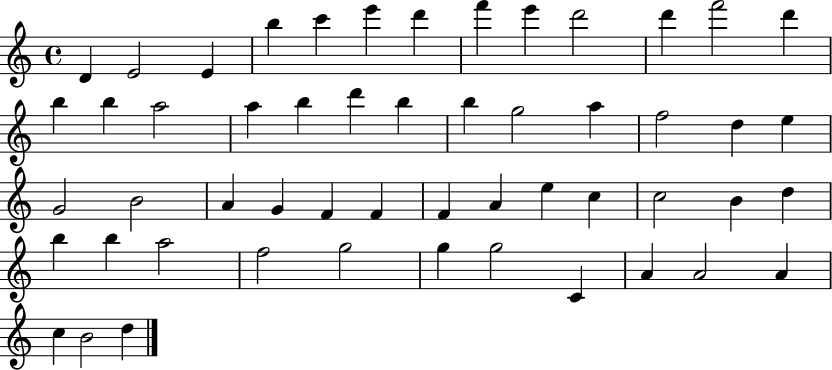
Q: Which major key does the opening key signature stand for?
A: C major